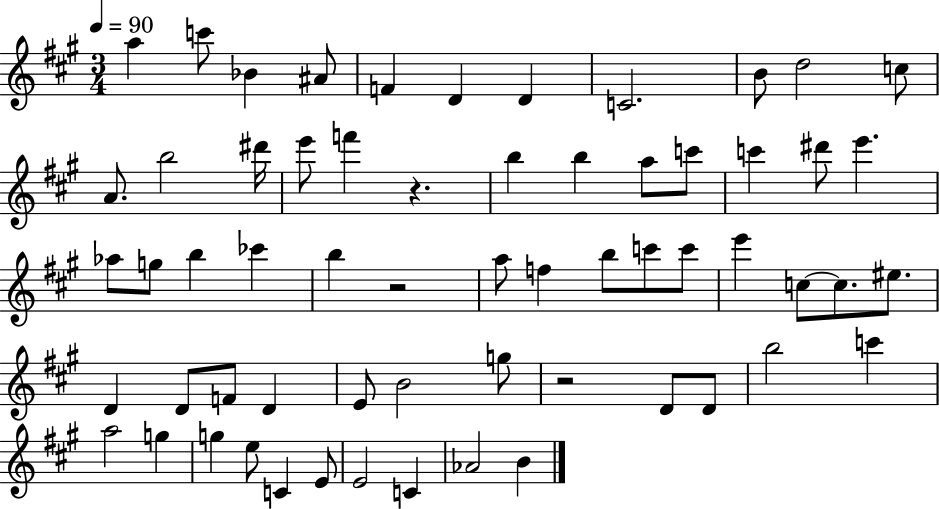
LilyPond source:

{
  \clef treble
  \numericTimeSignature
  \time 3/4
  \key a \major
  \tempo 4 = 90
  a''4 c'''8 bes'4 ais'8 | f'4 d'4 d'4 | c'2. | b'8 d''2 c''8 | \break a'8. b''2 dis'''16 | e'''8 f'''4 r4. | b''4 b''4 a''8 c'''8 | c'''4 dis'''8 e'''4. | \break aes''8 g''8 b''4 ces'''4 | b''4 r2 | a''8 f''4 b''8 c'''8 c'''8 | e'''4 c''8~ c''8. eis''8. | \break d'4 d'8 f'8 d'4 | e'8 b'2 g''8 | r2 d'8 d'8 | b''2 c'''4 | \break a''2 g''4 | g''4 e''8 c'4 e'8 | e'2 c'4 | aes'2 b'4 | \break \bar "|."
}